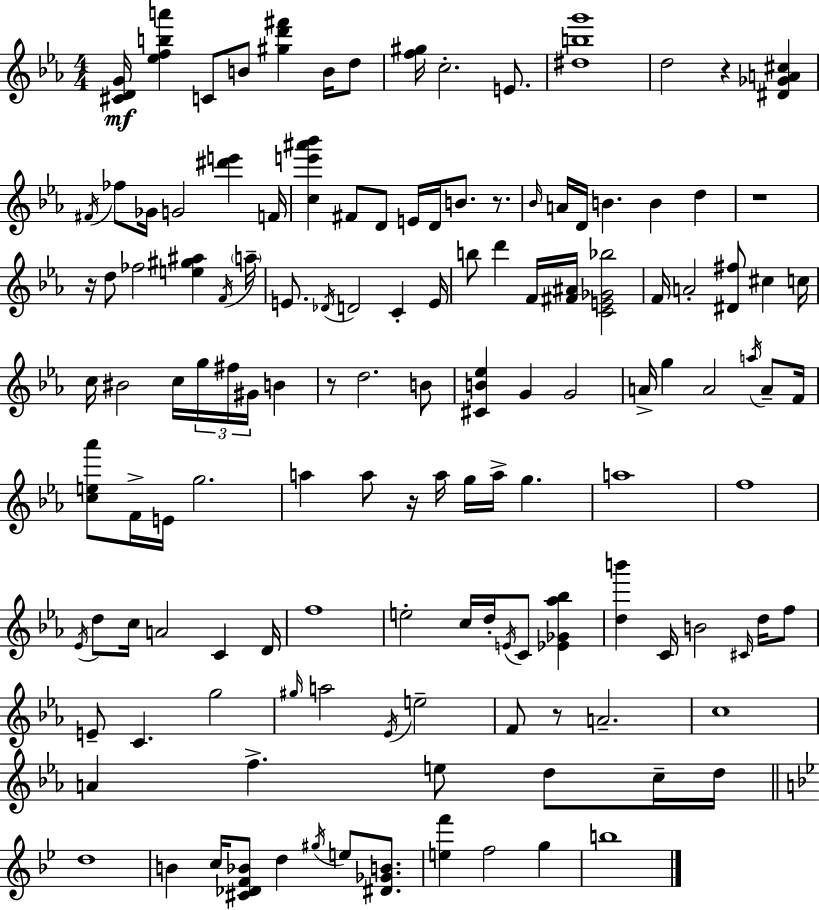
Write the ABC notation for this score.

X:1
T:
M:4/4
L:1/8
K:Cm
!mf![^CDG]/2 [ef=b=a']2 =C =B [^gd'^f']2 =B/2 d | [f^g]/2 .c6 =E3/2 | [^d=bg']8 | d4 z2 [^D_G=A^c]2 |
{/^F/2} _f _G/2 =G4 [^d'=e']2 =F/2 | [c=e'^a'b']2 ^F D =E/2 D/2 =B3/2 z3/2 | {B/2} =A/2 D/2 =B3 =B2 d2 | z8 |
z/2 d _f4 [=e^g^a]2 {/=F/2} !tenuto!=a/2 | =E3/2 {/_D/2} =D4 .C2 =E/2 | =b d'2 F/2 [^F^A]/2 [C=E_G_b]4 | F/2 .=A4 [^D^f] ^c2 =c/2 |
c/2 ^B4 c/2 (3g/2 ^f/2 ^G/2 =B2 | z d6 =B | [^C=Be]2 G2 G4 | !accent!=A/2 g2 =A4 {/=a/2} !tenuto!=A F/2 |
[c=ea'] !accent!F/2 =E/2 g6 | =a2 =a z/2 =a/2 g/2 !accent!=a/2 g3 | =a8 | f8 |
{/E/2} d c/2 =A4 C2 D/2 | f8 | .=e4 c/2 .d/2 {/=E/2} C [_E_Gab]2 | [d=b']2 C/2 =B4 {^C/2} d/2 f |
!tenuto!=E C3 g4 | {^g/2} =a4 {/E/2} !tenuto!=e4 | F z !tenuto!=A6 | c8 |
=A2 !accent!f3 =e d !tenuto!c/2 d/2 ||
K:Bb
d8 | =B2 c/2 [^C_DF_B] =d2 {/^g/2} =e [^D_G=B]3/2 | [=ef']2 f4 g2 | =b8 |]